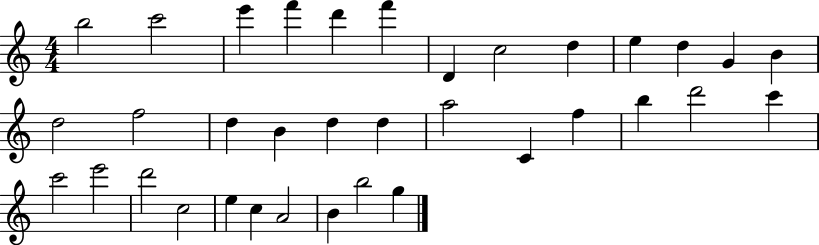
{
  \clef treble
  \numericTimeSignature
  \time 4/4
  \key c \major
  b''2 c'''2 | e'''4 f'''4 d'''4 f'''4 | d'4 c''2 d''4 | e''4 d''4 g'4 b'4 | \break d''2 f''2 | d''4 b'4 d''4 d''4 | a''2 c'4 f''4 | b''4 d'''2 c'''4 | \break c'''2 e'''2 | d'''2 c''2 | e''4 c''4 a'2 | b'4 b''2 g''4 | \break \bar "|."
}